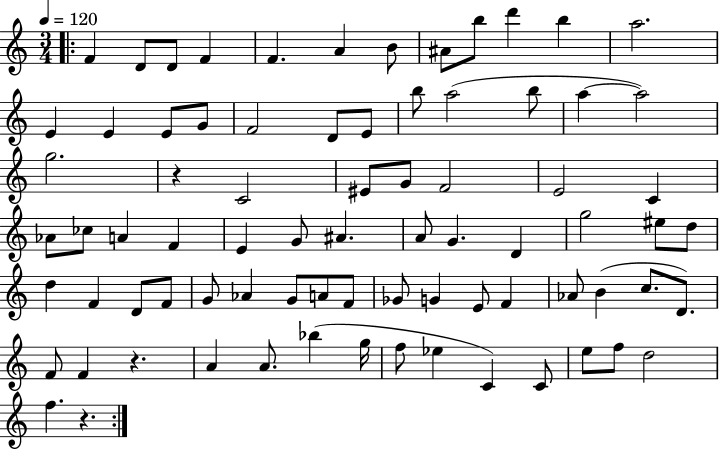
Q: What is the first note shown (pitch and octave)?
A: F4